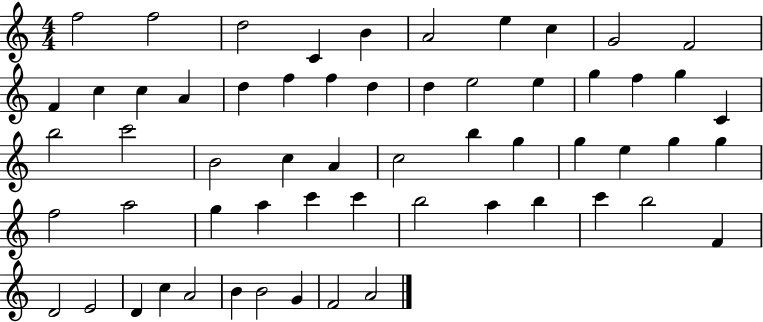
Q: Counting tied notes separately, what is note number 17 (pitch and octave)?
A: F5